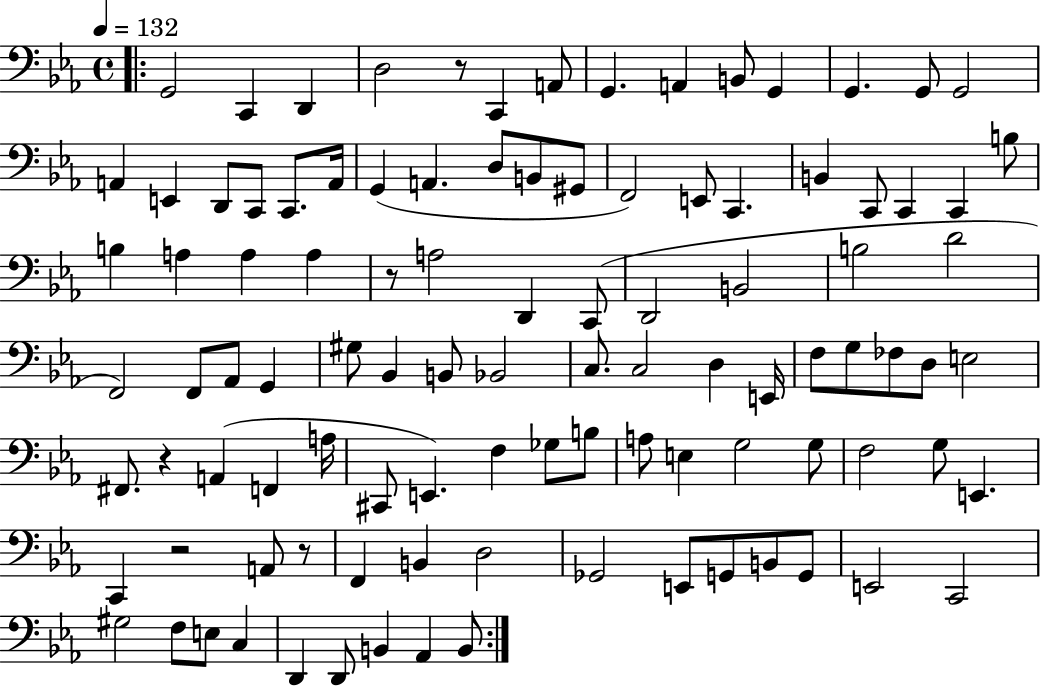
G2/h C2/q D2/q D3/h R/e C2/q A2/e G2/q. A2/q B2/e G2/q G2/q. G2/e G2/h A2/q E2/q D2/e C2/e C2/e. A2/s G2/q A2/q. D3/e B2/e G#2/e F2/h E2/e C2/q. B2/q C2/e C2/q C2/q B3/e B3/q A3/q A3/q A3/q R/e A3/h D2/q C2/e D2/h B2/h B3/h D4/h F2/h F2/e Ab2/e G2/q G#3/e Bb2/q B2/e Bb2/h C3/e. C3/h D3/q E2/s F3/e G3/e Fb3/e D3/e E3/h F#2/e. R/q A2/q F2/q A3/s C#2/e E2/q. F3/q Gb3/e B3/e A3/e E3/q G3/h G3/e F3/h G3/e E2/q. C2/q R/h A2/e R/e F2/q B2/q D3/h Gb2/h E2/e G2/e B2/e G2/e E2/h C2/h G#3/h F3/e E3/e C3/q D2/q D2/e B2/q Ab2/q B2/e